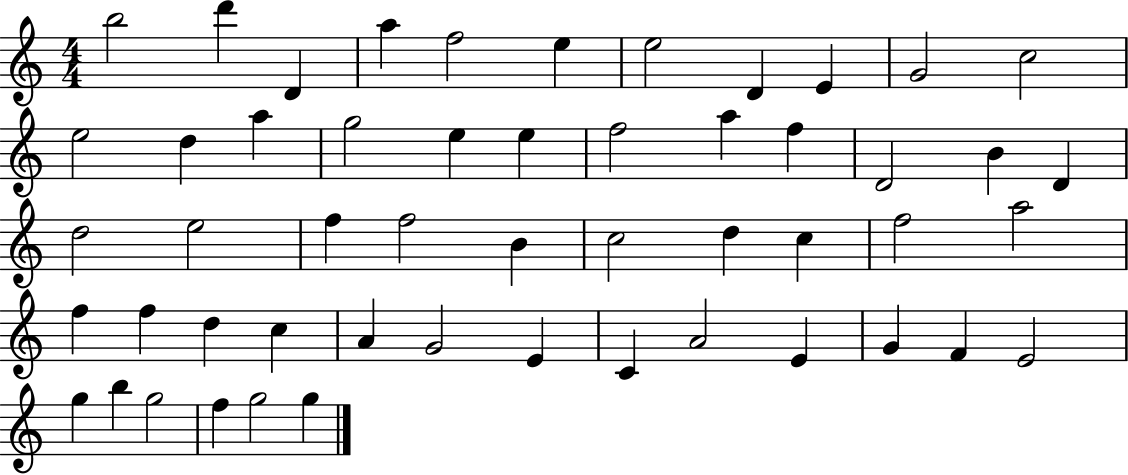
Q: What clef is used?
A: treble